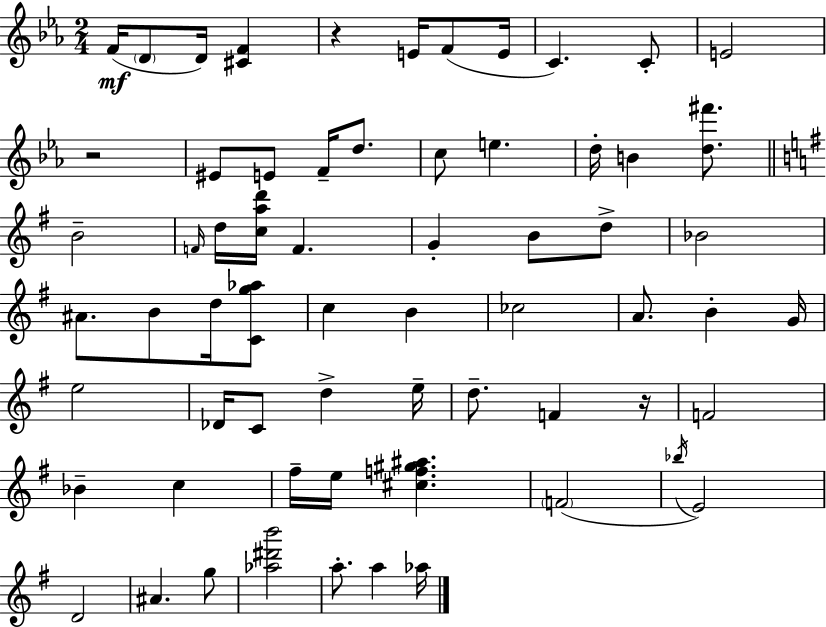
F4/s D4/e D4/s [C#4,F4]/q R/q E4/s F4/e E4/s C4/q. C4/e E4/h R/h E#4/e E4/e F4/s D5/e. C5/e E5/q. D5/s B4/q [D5,F#6]/e. B4/h {F4/s} D5/s [C5,A5,D6]/s F4/q. G4/q B4/e D5/e Bb4/h A#4/e. B4/e D5/s [C4,G5,Ab5]/e C5/q B4/q Cb5/h A4/e. B4/q G4/s E5/h Db4/s C4/e D5/q E5/s D5/e. F4/q R/s F4/h Bb4/q C5/q F#5/s E5/s [C#5,F5,G#5,A#5]/q. F4/h {Bb5/s} E4/h D4/h A#4/q. G5/e [Ab5,D#6,B6]/h A5/e. A5/q Ab5/s